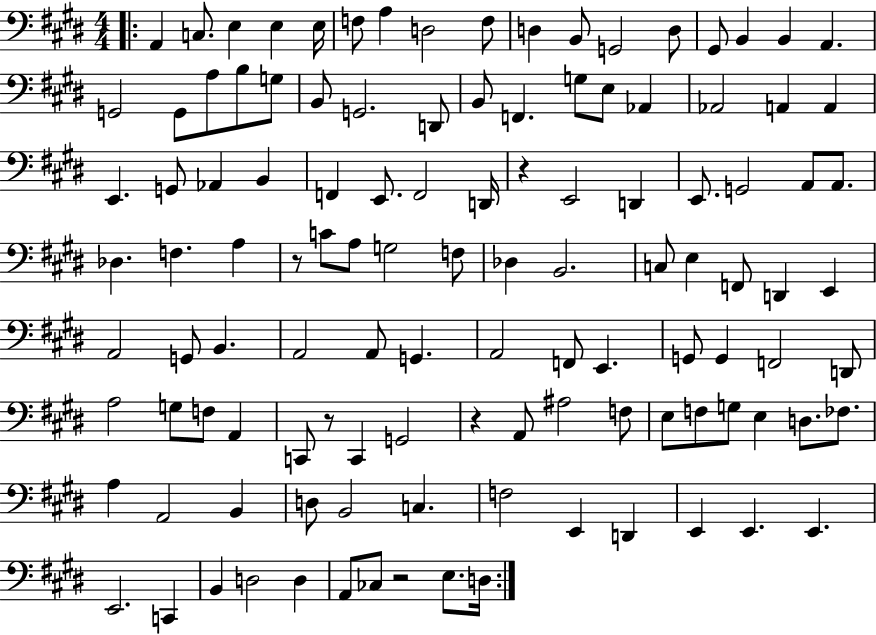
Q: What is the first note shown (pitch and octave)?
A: A2